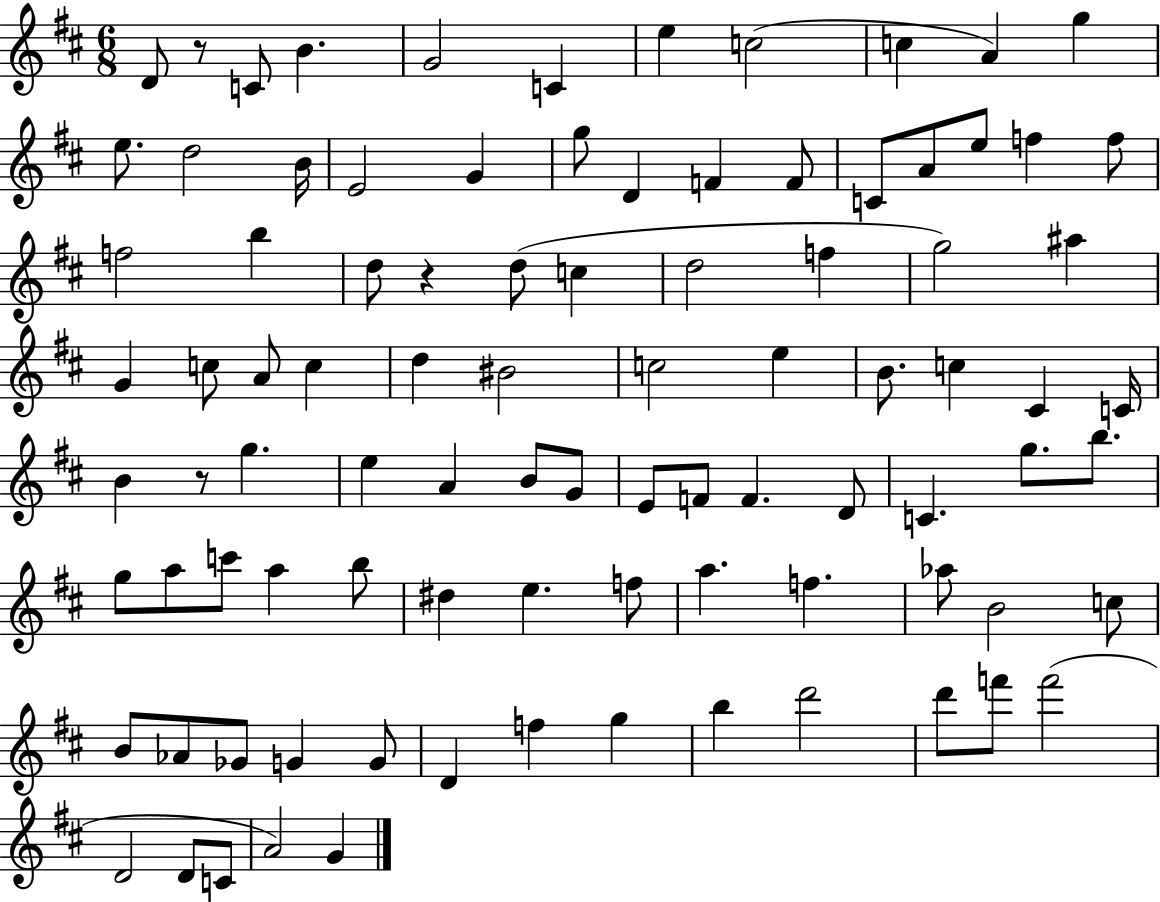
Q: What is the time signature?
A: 6/8